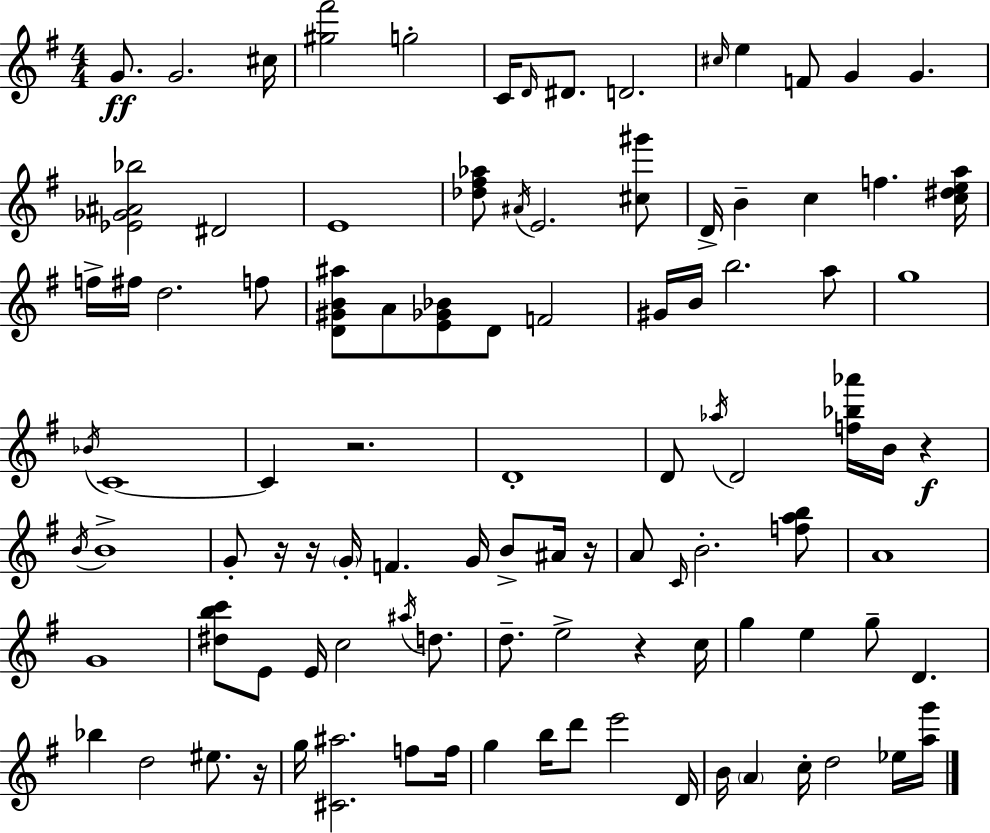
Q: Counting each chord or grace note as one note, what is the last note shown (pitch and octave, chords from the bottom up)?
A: [A5,G6]